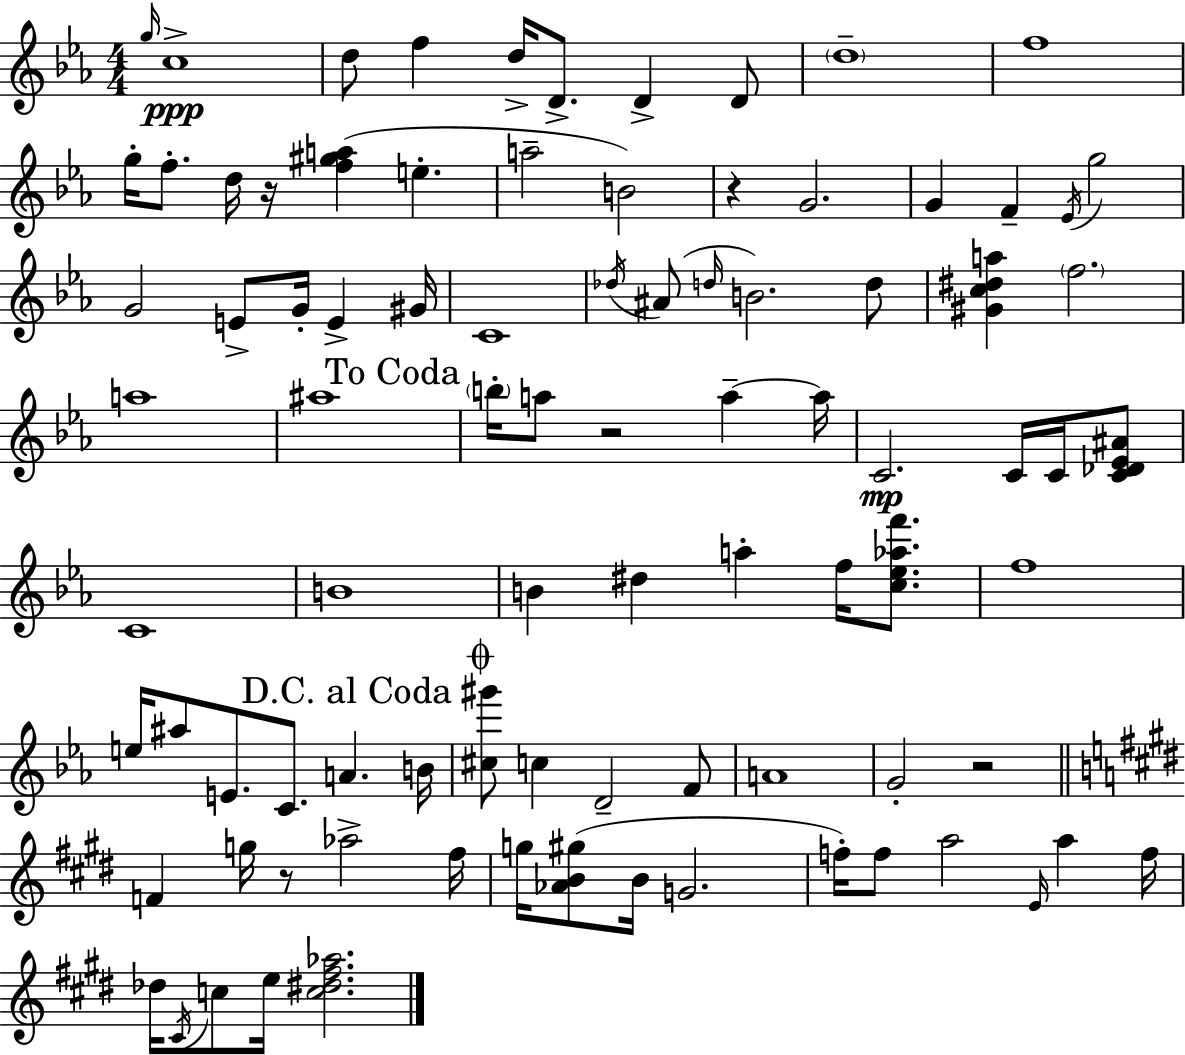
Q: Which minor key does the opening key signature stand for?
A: C minor